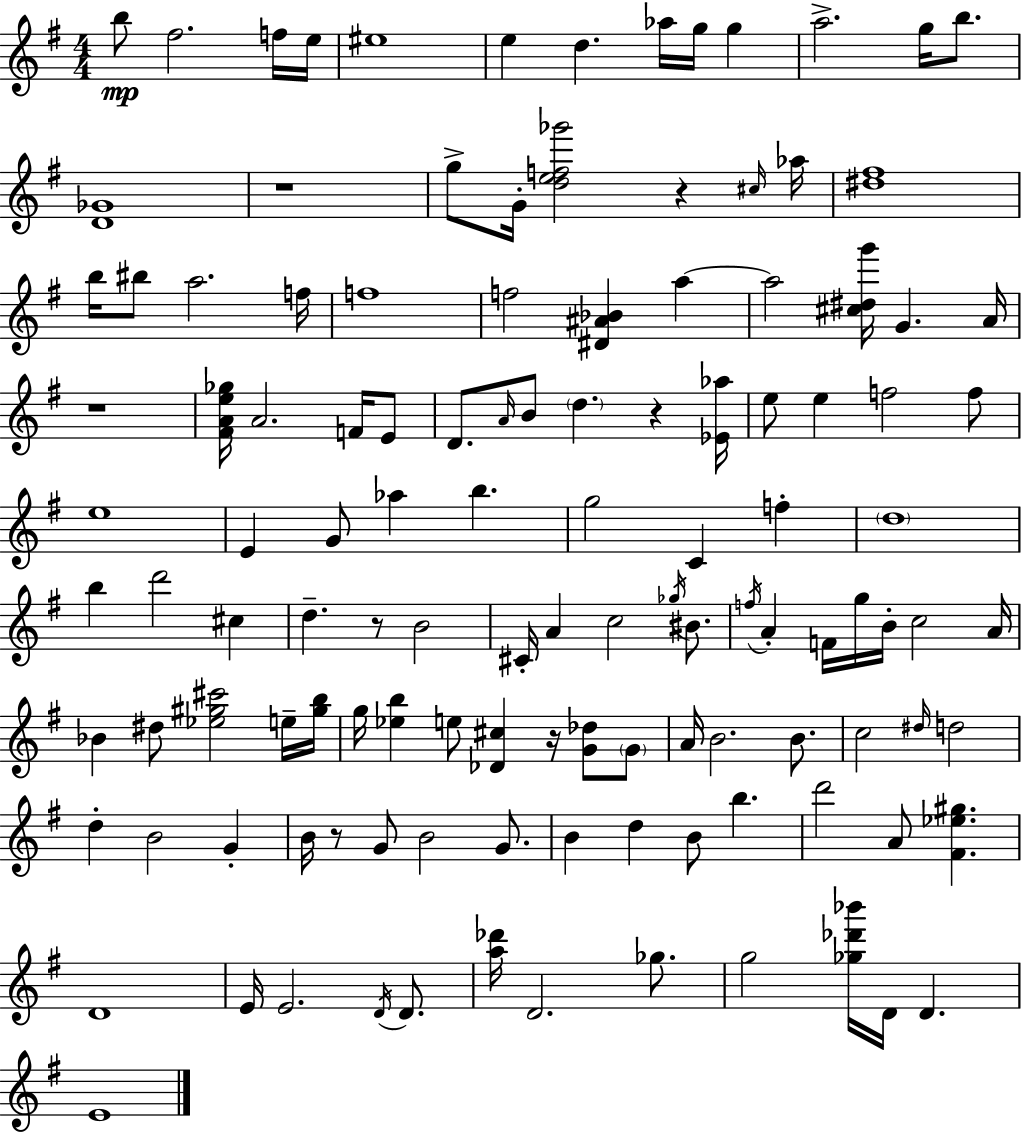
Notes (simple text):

B5/e F#5/h. F5/s E5/s E#5/w E5/q D5/q. Ab5/s G5/s G5/q A5/h. G5/s B5/e. [D4,Gb4]/w R/w G5/e G4/s [D5,E5,F5,Gb6]/h R/q {C#5/s} Ab5/s [D#5,F#5]/w B5/s B#5/e A5/h. F5/s F5/w F5/h [D#4,A#4,Bb4]/q A5/q A5/h [C#5,D#5,G6]/s G4/q. A4/s R/w [F#4,A4,E5,Gb5]/s A4/h. F4/s E4/e D4/e. {A4/s} B4/e D5/q. R/q [Eb4,Ab5]/s E5/e E5/q F5/h F5/e E5/w E4/q G4/e Ab5/q B5/q. G5/h C4/q F5/q D5/w B5/q D6/h C#5/q D5/q. R/e B4/h C#4/s A4/q C5/h {Gb5/s} B#4/e. {F5/s} A4/q F4/s G5/s B4/s C5/h A4/s Bb4/q D#5/e [Eb5,G#5,C#6]/h E5/s [G#5,B5]/s G5/s [Eb5,B5]/q E5/e [Db4,C#5]/q R/s [G4,Db5]/e G4/e A4/s B4/h. B4/e. C5/h {D#5/s} D5/h D5/q B4/h G4/q B4/s R/e G4/e B4/h G4/e. B4/q D5/q B4/e B5/q. D6/h A4/e [F#4,Eb5,G#5]/q. D4/w E4/s E4/h. {D4/s} D4/e. [A5,Db6]/s D4/h. Gb5/e. G5/h [Gb5,Db6,Bb6]/s D4/s D4/q. E4/w